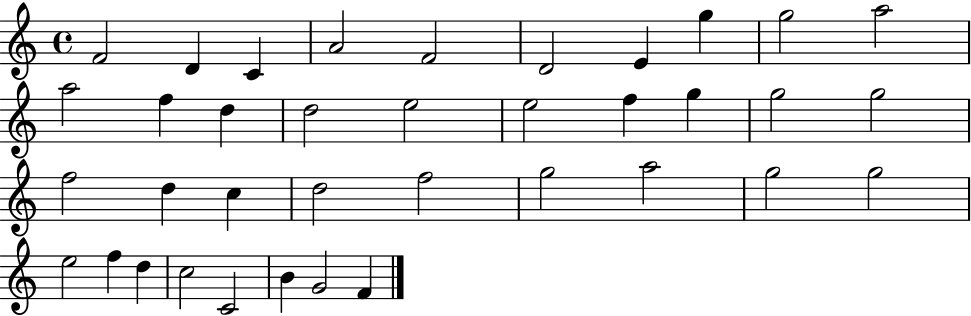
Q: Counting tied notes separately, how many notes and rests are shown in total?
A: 37